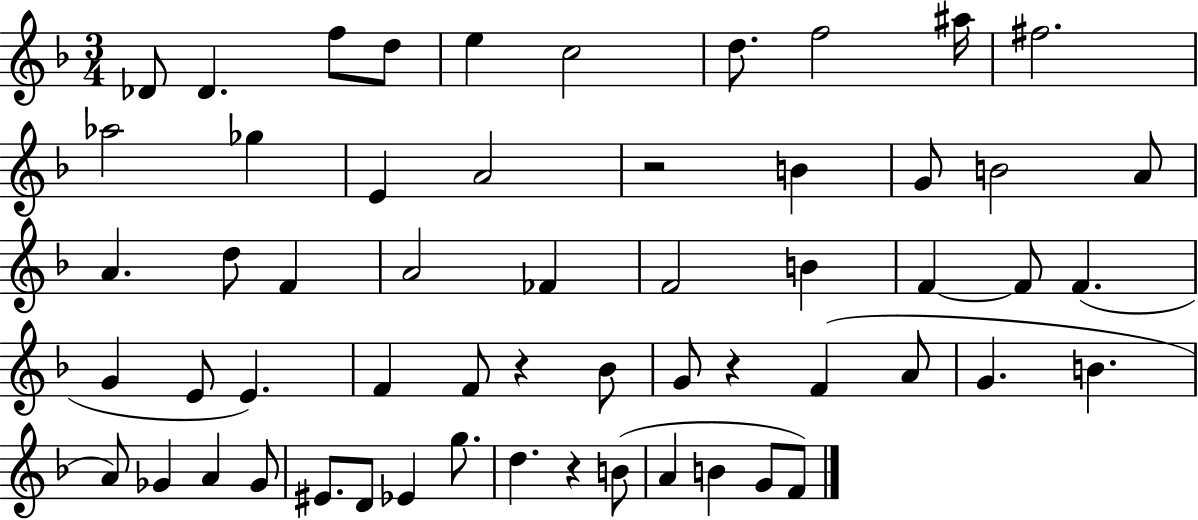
{
  \clef treble
  \numericTimeSignature
  \time 3/4
  \key f \major
  des'8 des'4. f''8 d''8 | e''4 c''2 | d''8. f''2 ais''16 | fis''2. | \break aes''2 ges''4 | e'4 a'2 | r2 b'4 | g'8 b'2 a'8 | \break a'4. d''8 f'4 | a'2 fes'4 | f'2 b'4 | f'4~ f'8 f'4.( | \break g'4 e'8 e'4.) | f'4 f'8 r4 bes'8 | g'8 r4 f'4( a'8 | g'4. b'4. | \break a'8) ges'4 a'4 ges'8 | eis'8. d'8 ees'4 g''8. | d''4. r4 b'8( | a'4 b'4 g'8 f'8) | \break \bar "|."
}